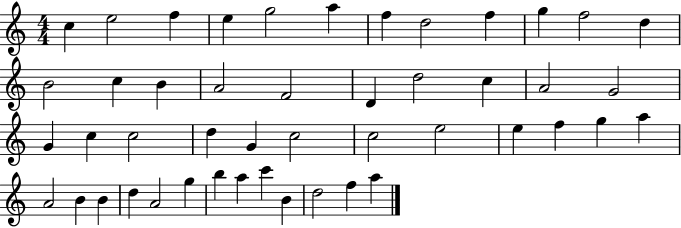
{
  \clef treble
  \numericTimeSignature
  \time 4/4
  \key c \major
  c''4 e''2 f''4 | e''4 g''2 a''4 | f''4 d''2 f''4 | g''4 f''2 d''4 | \break b'2 c''4 b'4 | a'2 f'2 | d'4 d''2 c''4 | a'2 g'2 | \break g'4 c''4 c''2 | d''4 g'4 c''2 | c''2 e''2 | e''4 f''4 g''4 a''4 | \break a'2 b'4 b'4 | d''4 a'2 g''4 | b''4 a''4 c'''4 b'4 | d''2 f''4 a''4 | \break \bar "|."
}